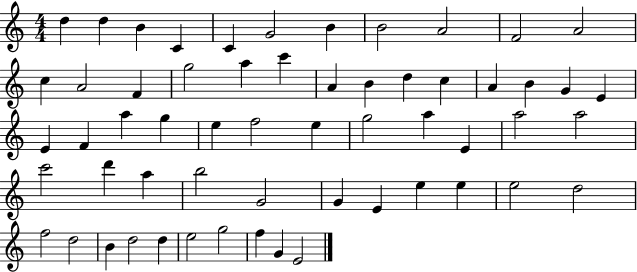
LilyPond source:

{
  \clef treble
  \numericTimeSignature
  \time 4/4
  \key c \major
  d''4 d''4 b'4 c'4 | c'4 g'2 b'4 | b'2 a'2 | f'2 a'2 | \break c''4 a'2 f'4 | g''2 a''4 c'''4 | a'4 b'4 d''4 c''4 | a'4 b'4 g'4 e'4 | \break e'4 f'4 a''4 g''4 | e''4 f''2 e''4 | g''2 a''4 e'4 | a''2 a''2 | \break c'''2 d'''4 a''4 | b''2 g'2 | g'4 e'4 e''4 e''4 | e''2 d''2 | \break f''2 d''2 | b'4 d''2 d''4 | e''2 g''2 | f''4 g'4 e'2 | \break \bar "|."
}